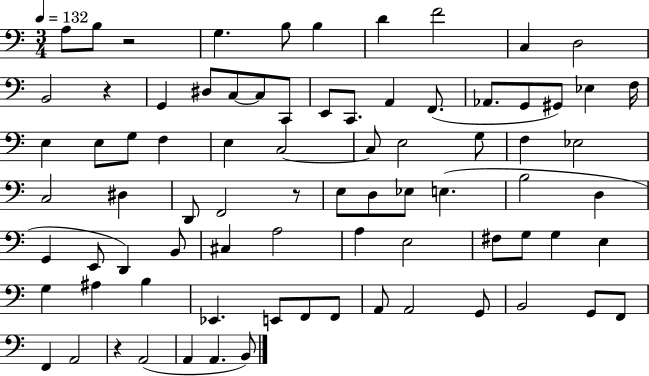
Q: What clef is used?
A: bass